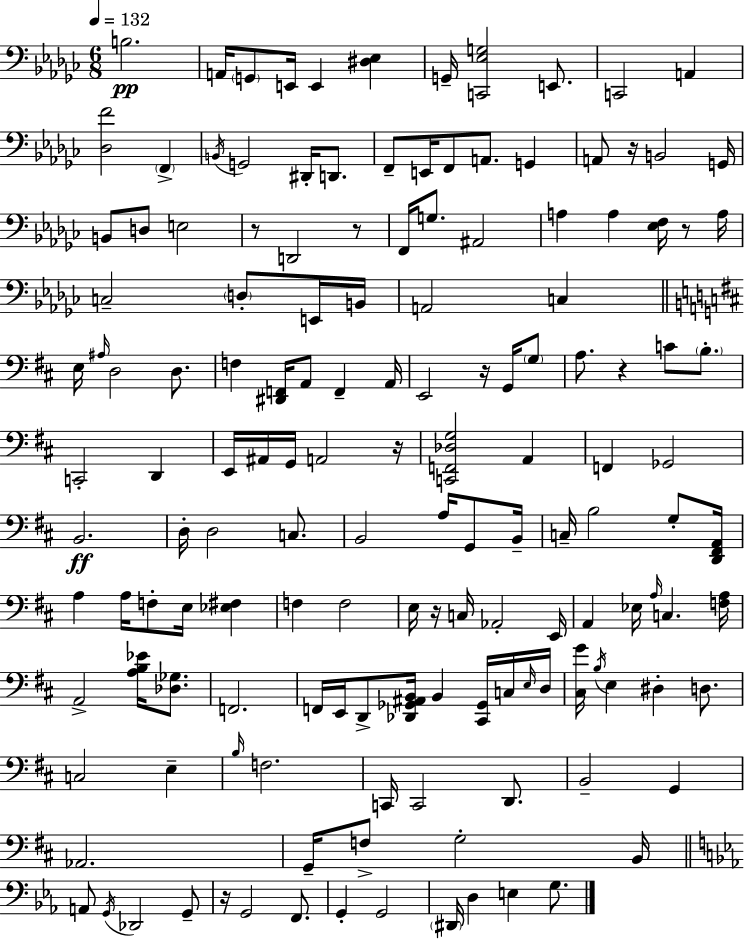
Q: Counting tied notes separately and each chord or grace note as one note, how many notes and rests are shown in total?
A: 148